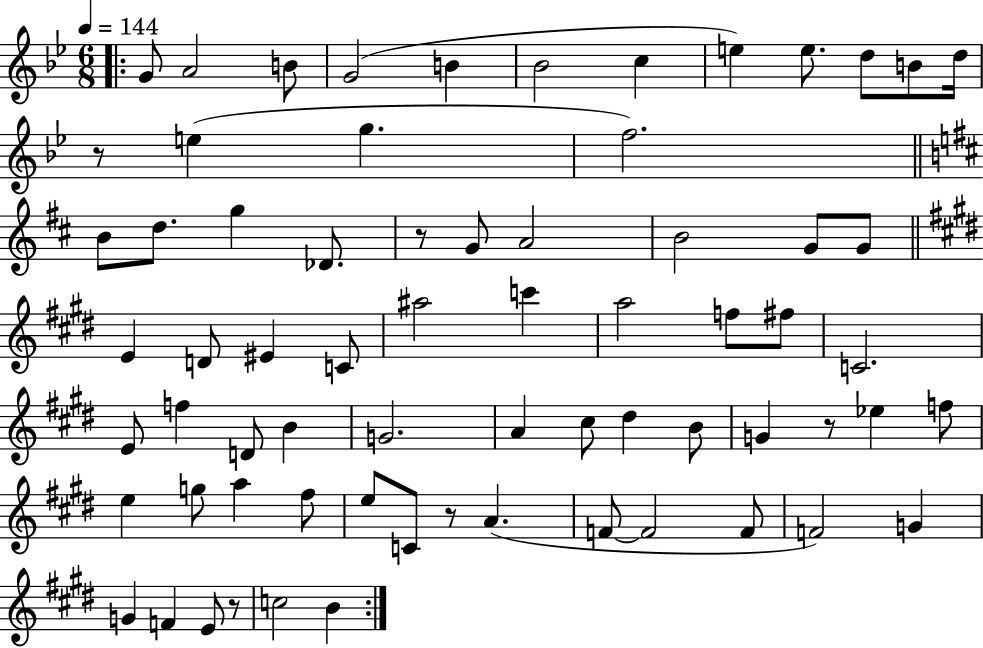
{
  \clef treble
  \numericTimeSignature
  \time 6/8
  \key bes \major
  \tempo 4 = 144
  \repeat volta 2 { \bar ".|:" g'8 a'2 b'8 | g'2( b'4 | bes'2 c''4 | e''4) e''8. d''8 b'8 d''16 | \break r8 e''4( g''4. | f''2.) | \bar "||" \break \key d \major b'8 d''8. g''4 des'8. | r8 g'8 a'2 | b'2 g'8 g'8 | \bar "||" \break \key e \major e'4 d'8 eis'4 c'8 | ais''2 c'''4 | a''2 f''8 fis''8 | c'2. | \break e'8 f''4 d'8 b'4 | g'2. | a'4 cis''8 dis''4 b'8 | g'4 r8 ees''4 f''8 | \break e''4 g''8 a''4 fis''8 | e''8 c'8 r8 a'4.( | f'8~ f'2 f'8 | f'2) g'4 | \break g'4 f'4 e'8 r8 | c''2 b'4 | }
}